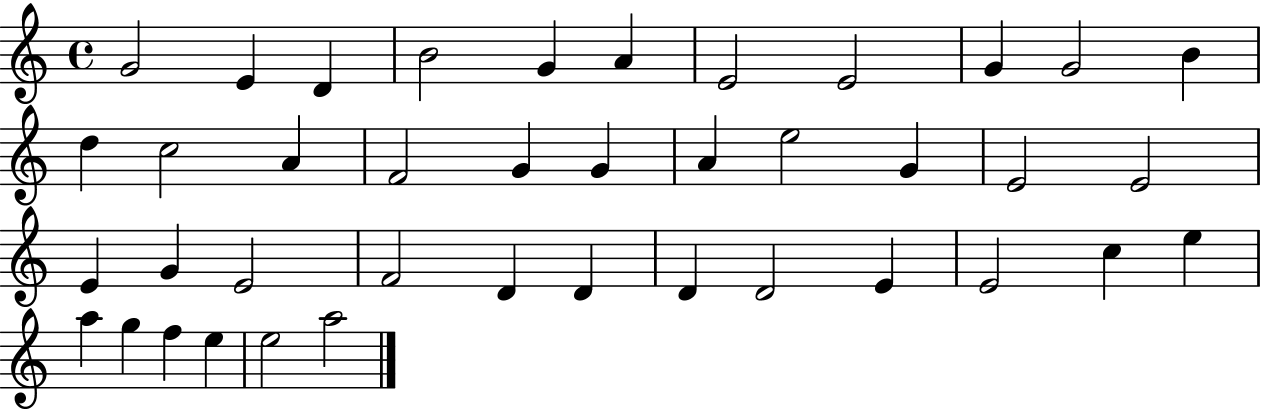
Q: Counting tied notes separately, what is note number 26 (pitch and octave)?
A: F4